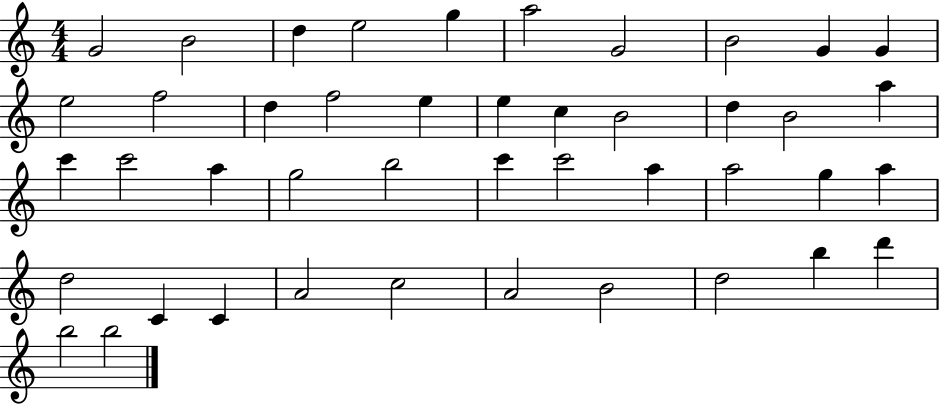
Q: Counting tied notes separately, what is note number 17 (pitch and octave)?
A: C5